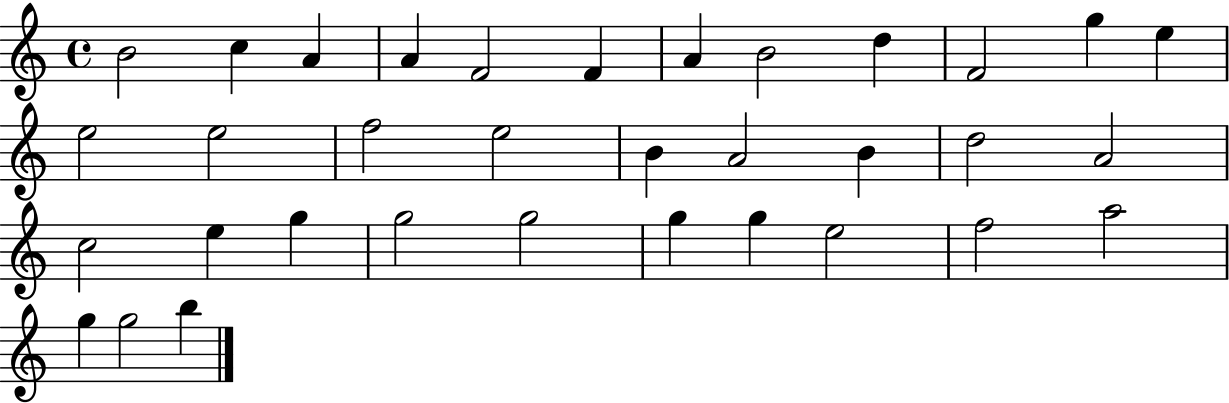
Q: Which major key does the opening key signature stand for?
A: C major